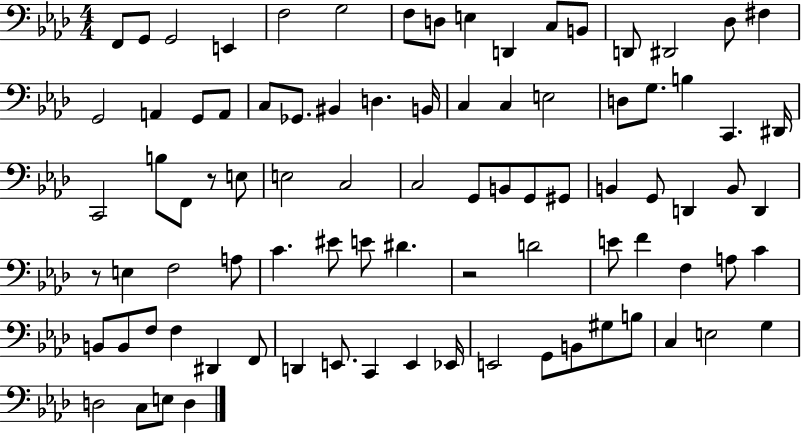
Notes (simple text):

F2/e G2/e G2/h E2/q F3/h G3/h F3/e D3/e E3/q D2/q C3/e B2/e D2/e D#2/h Db3/e F#3/q G2/h A2/q G2/e A2/e C3/e Gb2/e. B#2/q D3/q. B2/s C3/q C3/q E3/h D3/e G3/e. B3/q C2/q. D#2/s C2/h B3/e F2/e R/e E3/e E3/h C3/h C3/h G2/e B2/e G2/e G#2/e B2/q G2/e D2/q B2/e D2/q R/e E3/q F3/h A3/e C4/q. E#4/e E4/e D#4/q. R/h D4/h E4/e F4/q F3/q A3/e C4/q B2/e B2/e F3/e F3/q D#2/q F2/e D2/q E2/e. C2/q E2/q Eb2/s E2/h G2/e B2/e G#3/e B3/e C3/q E3/h G3/q D3/h C3/e E3/e D3/q